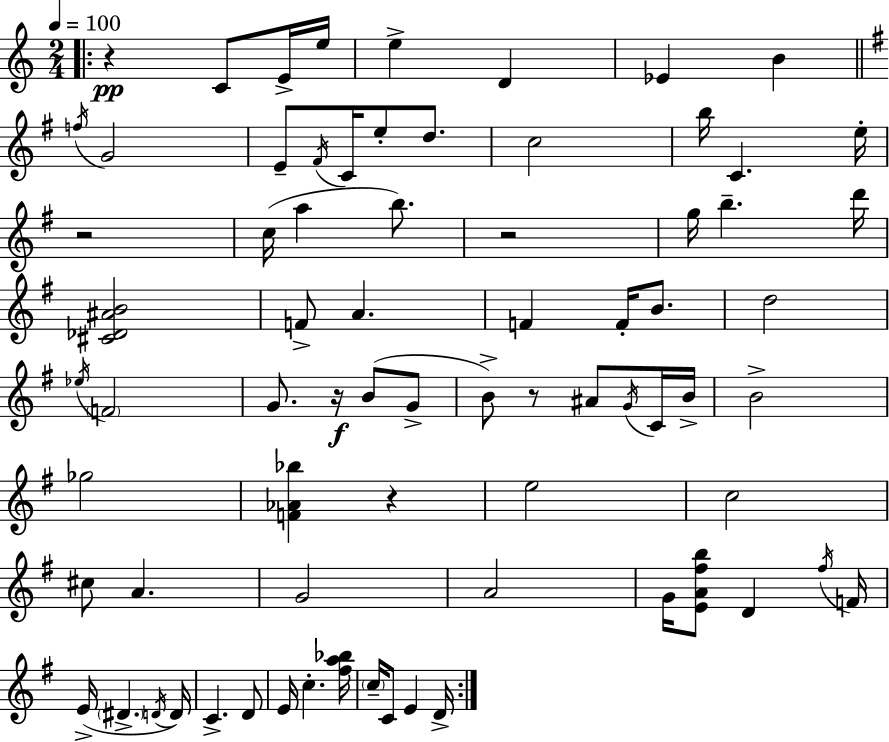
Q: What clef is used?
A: treble